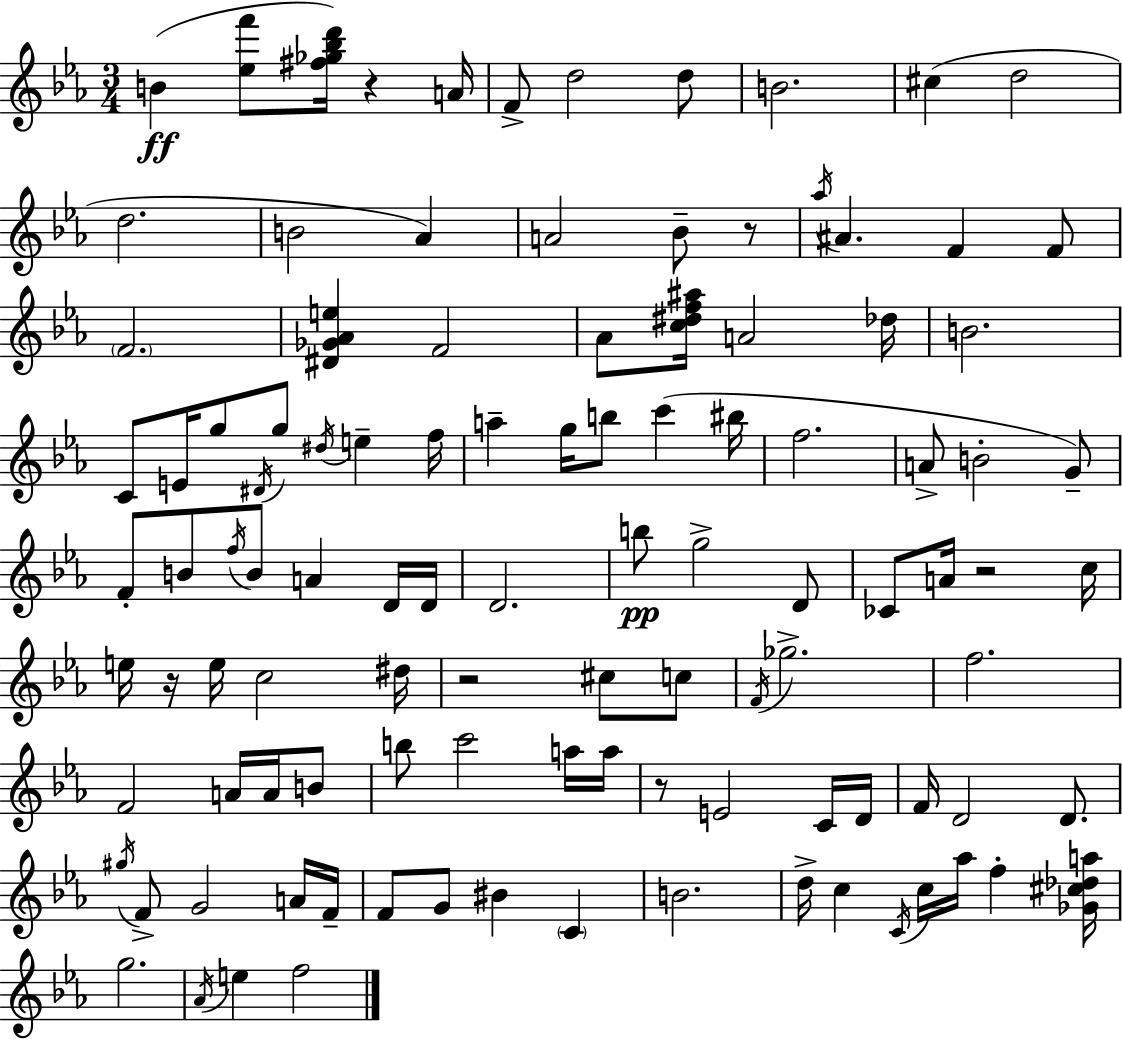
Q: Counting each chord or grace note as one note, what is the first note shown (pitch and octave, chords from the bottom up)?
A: B4